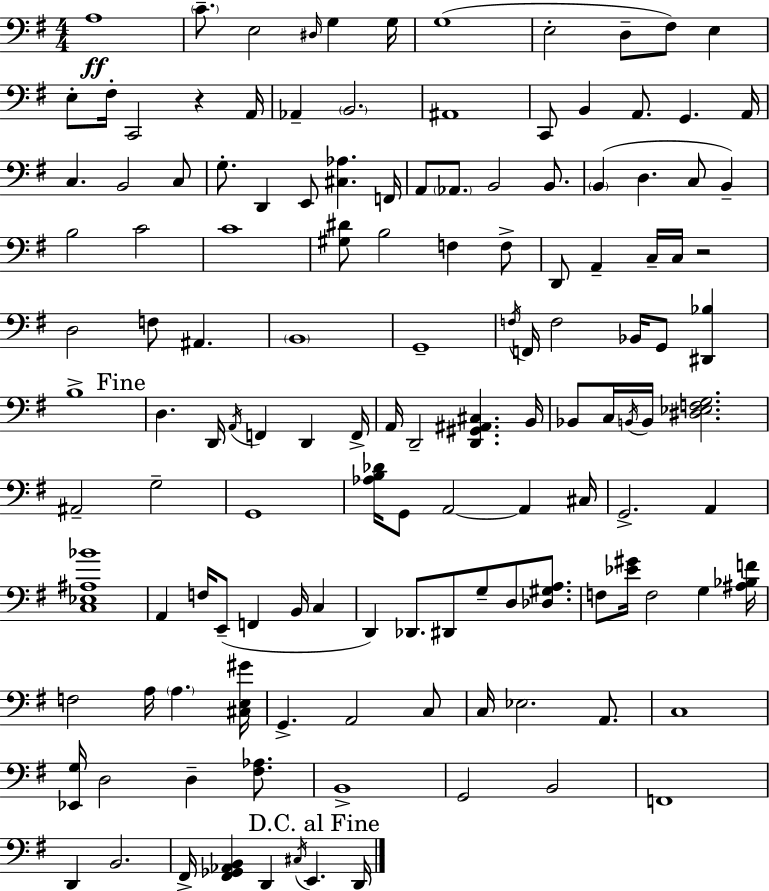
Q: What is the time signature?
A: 4/4